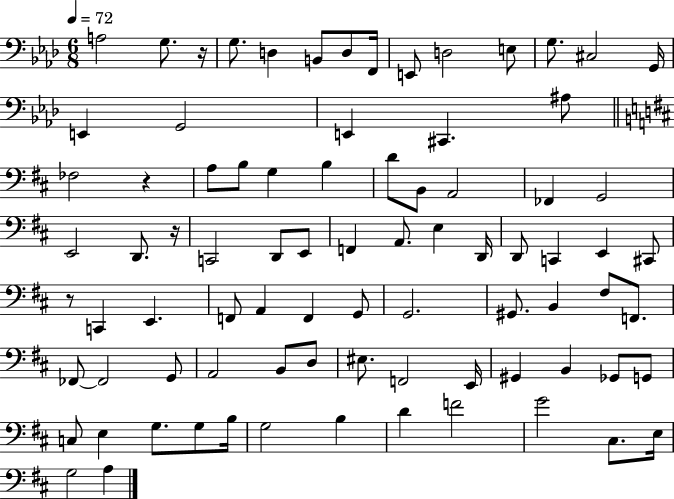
{
  \clef bass
  \numericTimeSignature
  \time 6/8
  \key aes \major
  \tempo 4 = 72
  a2 g8. r16 | g8. d4 b,8 d8 f,16 | e,8 d2 e8 | g8. cis2 g,16 | \break e,4 g,2 | e,4 cis,4. ais8 | \bar "||" \break \key b \minor fes2 r4 | a8 b8 g4 b4 | d'8 b,8 a,2 | fes,4 g,2 | \break e,2 d,8. r16 | c,2 d,8 e,8 | f,4 a,8. e4 d,16 | d,8 c,4 e,4 cis,8 | \break r8 c,4 e,4. | f,8 a,4 f,4 g,8 | g,2. | gis,8. b,4 fis8 f,8. | \break fes,8~ fes,2 g,8 | a,2 b,8 d8 | eis8. f,2 e,16 | gis,4 b,4 ges,8 g,8 | \break c8 e4 g8. g8 b16 | g2 b4 | d'4 f'2 | g'2 cis8. e16 | \break g2 a4 | \bar "|."
}